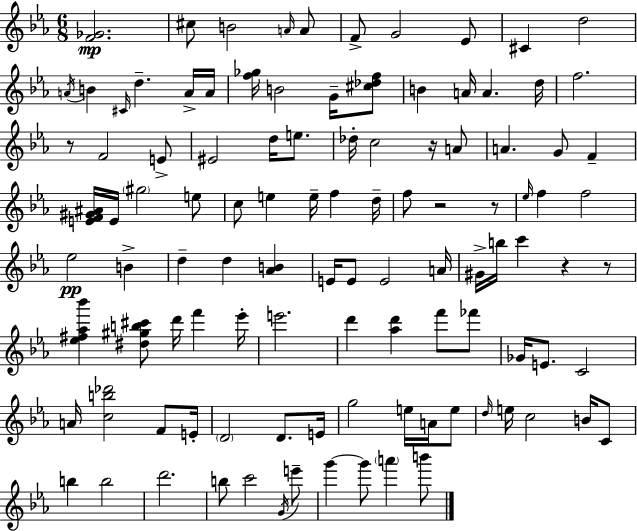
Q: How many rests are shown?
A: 6